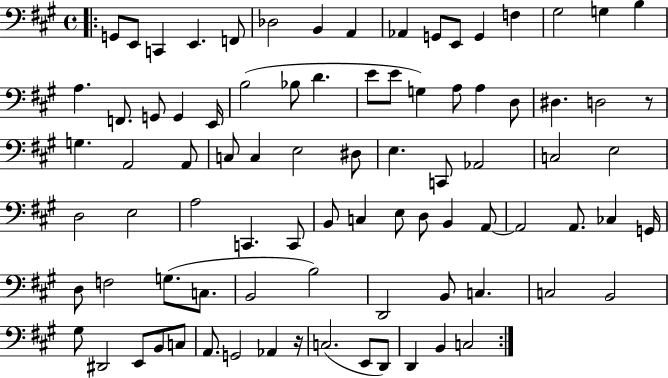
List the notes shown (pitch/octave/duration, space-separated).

G2/e E2/e C2/q E2/q. F2/e Db3/h B2/q A2/q Ab2/q G2/e E2/e G2/q F3/q G#3/h G3/q B3/q A3/q. F2/e. G2/e G2/q E2/s B3/h Bb3/e D4/q. E4/e E4/e G3/q A3/e A3/q D3/e D#3/q. D3/h R/e G3/q. A2/h A2/e C3/e C3/q E3/h D#3/e E3/q. C2/e Ab2/h C3/h E3/h D3/h E3/h A3/h C2/q. C2/e B2/e C3/q E3/e D3/e B2/q A2/e A2/h A2/e. Cb3/q G2/s D3/e F3/h G3/e. C3/e. B2/h B3/h D2/h B2/e C3/q. C3/h B2/h G#3/e D#2/h E2/e B2/e C3/e A2/e. G2/h Ab2/q R/s C3/h. E2/e D2/e D2/q B2/q C3/h